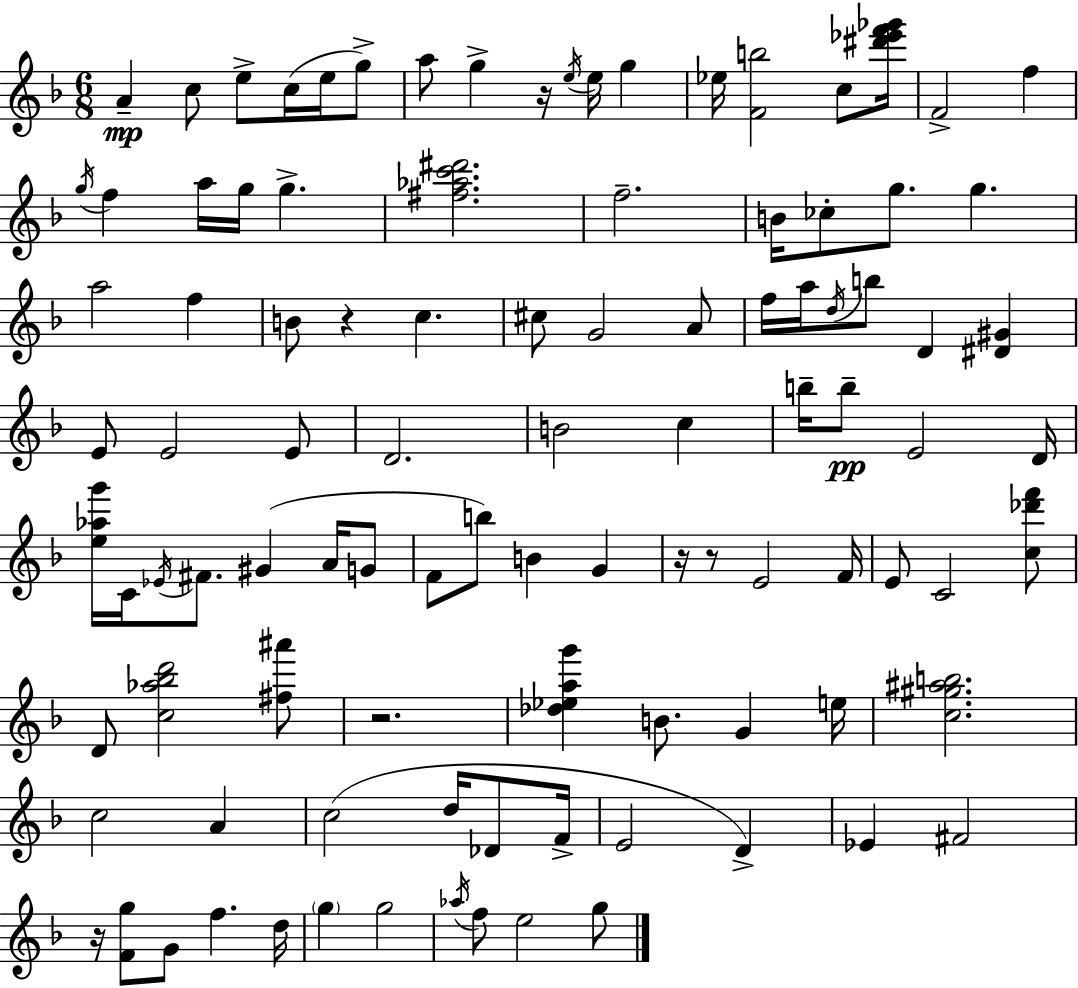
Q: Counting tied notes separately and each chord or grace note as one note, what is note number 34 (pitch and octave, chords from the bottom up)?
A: G4